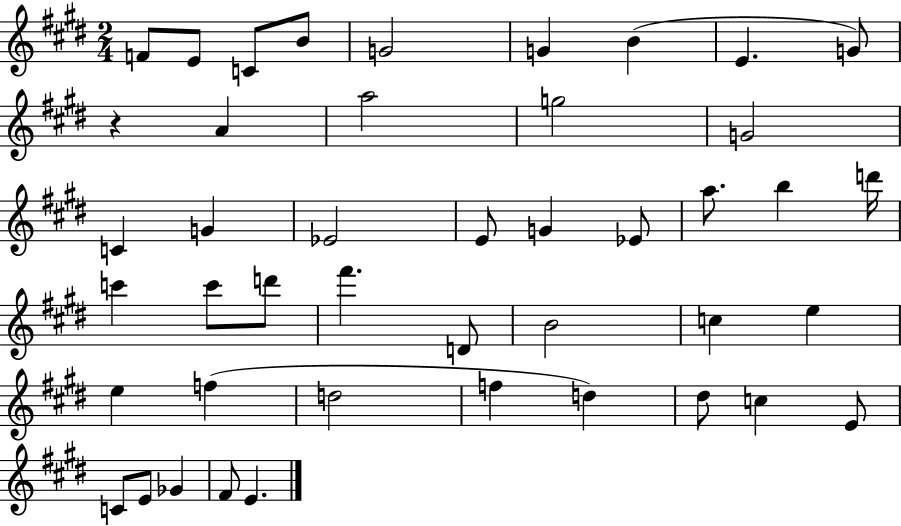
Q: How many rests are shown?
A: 1